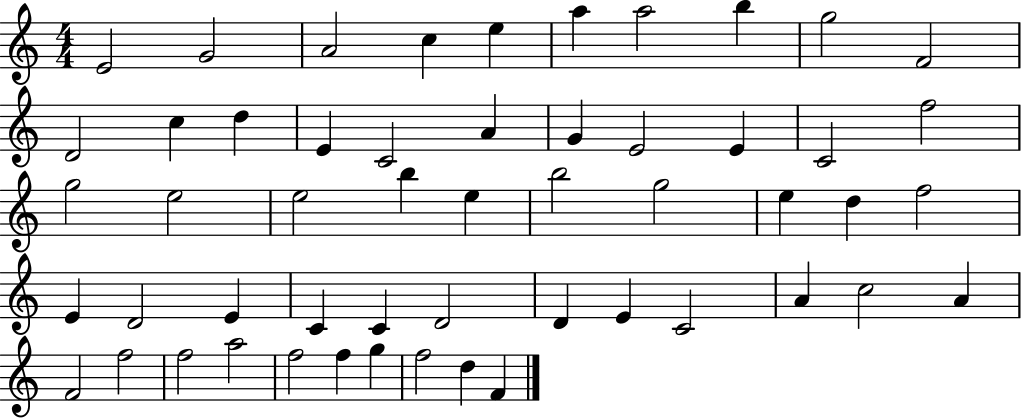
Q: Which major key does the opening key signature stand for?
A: C major